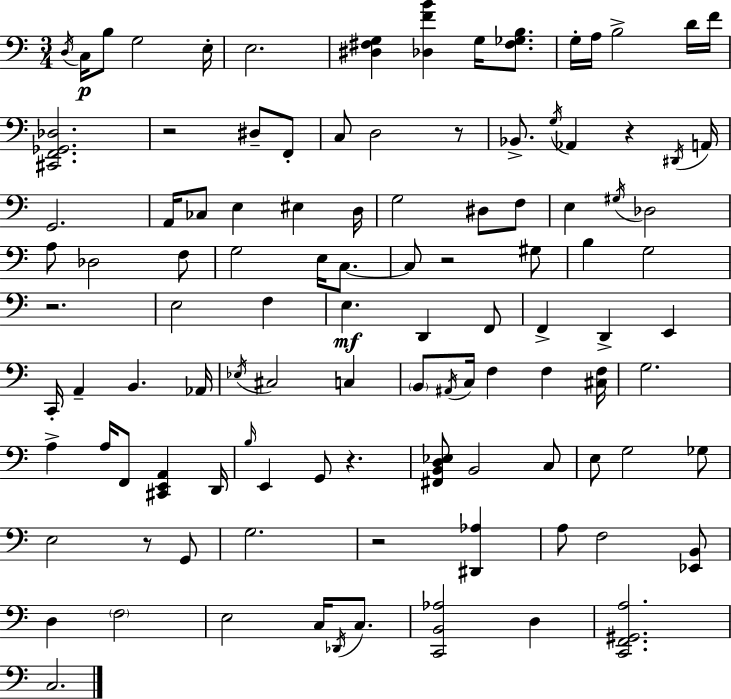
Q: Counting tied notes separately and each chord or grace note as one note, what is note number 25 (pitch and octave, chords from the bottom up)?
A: A2